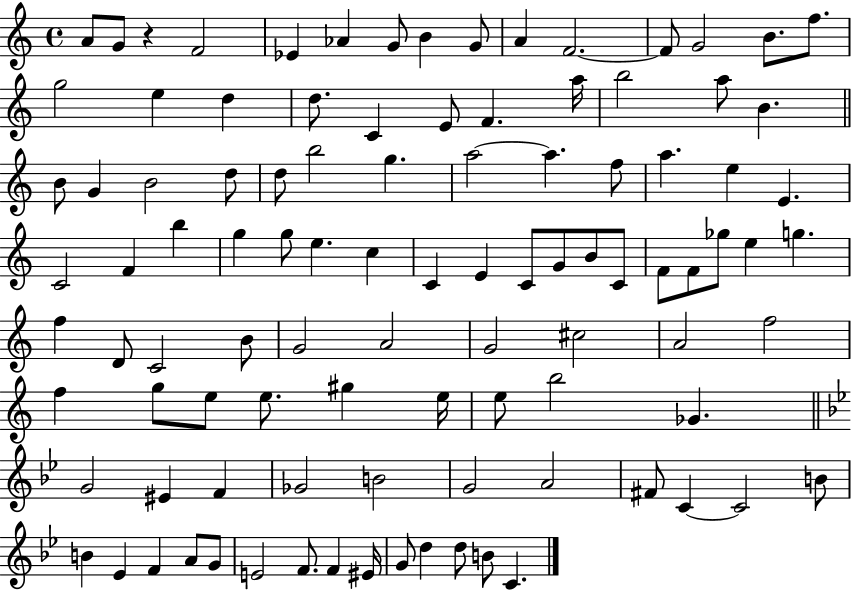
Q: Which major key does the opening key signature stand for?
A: C major